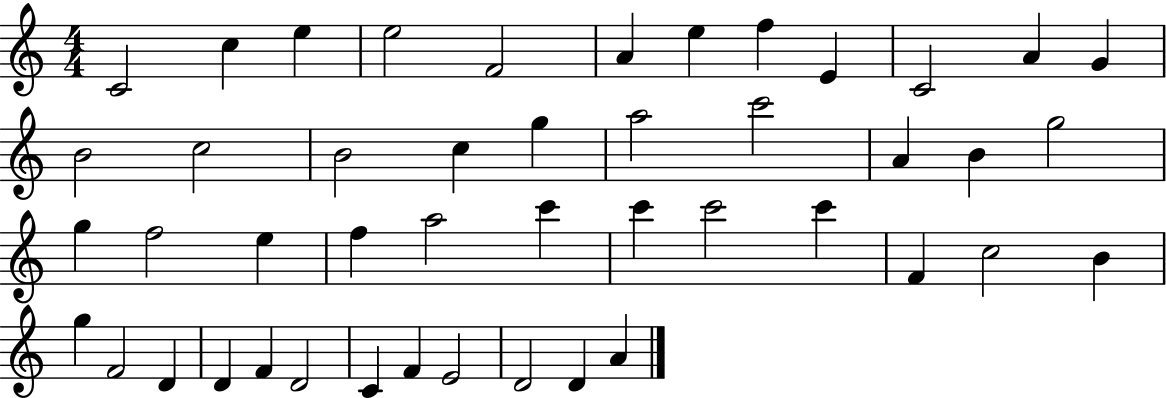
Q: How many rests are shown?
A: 0